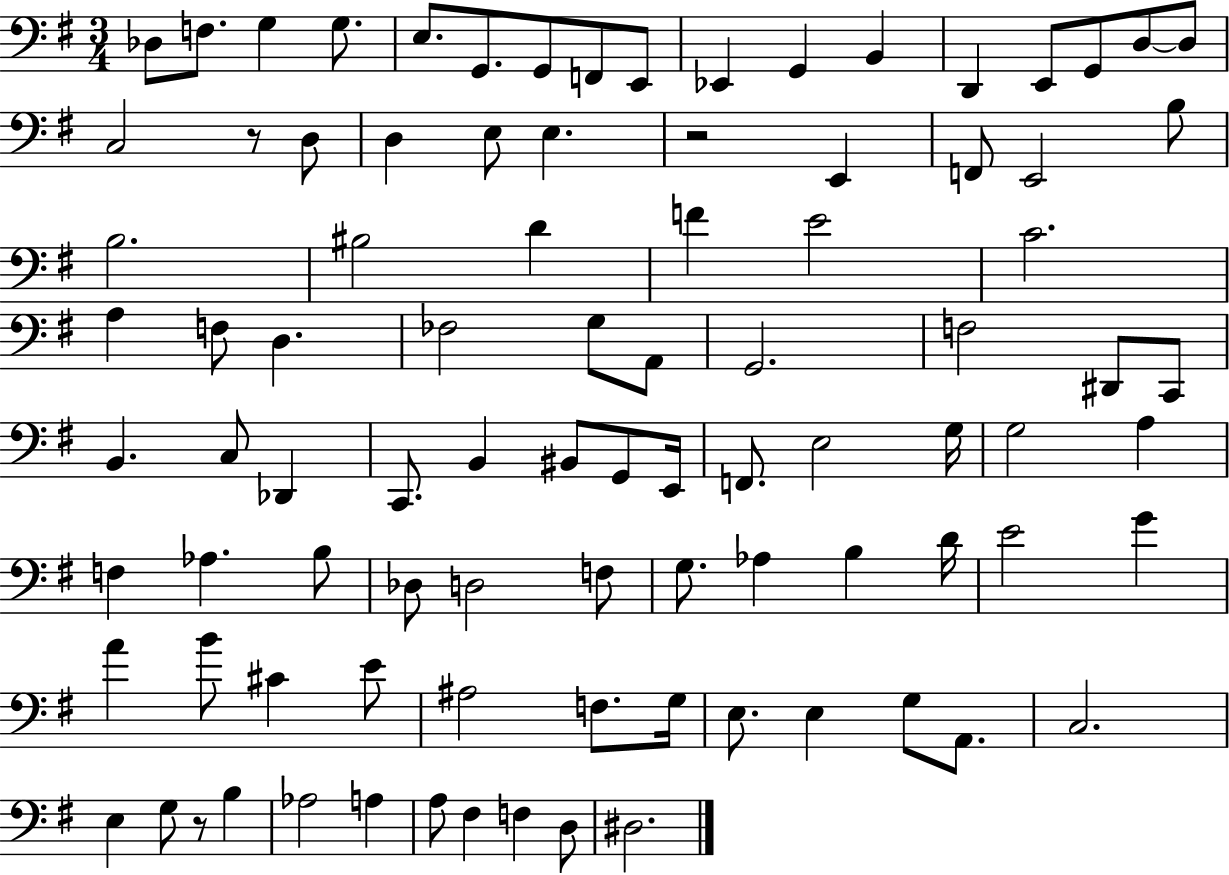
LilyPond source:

{
  \clef bass
  \numericTimeSignature
  \time 3/4
  \key g \major
  des8 f8. g4 g8. | e8. g,8. g,8 f,8 e,8 | ees,4 g,4 b,4 | d,4 e,8 g,8 d8~ d8 | \break c2 r8 d8 | d4 e8 e4. | r2 e,4 | f,8 e,2 b8 | \break b2. | bis2 d'4 | f'4 e'2 | c'2. | \break a4 f8 d4. | fes2 g8 a,8 | g,2. | f2 dis,8 c,8 | \break b,4. c8 des,4 | c,8. b,4 bis,8 g,8 e,16 | f,8. e2 g16 | g2 a4 | \break f4 aes4. b8 | des8 d2 f8 | g8. aes4 b4 d'16 | e'2 g'4 | \break a'4 b'8 cis'4 e'8 | ais2 f8. g16 | e8. e4 g8 a,8. | c2. | \break e4 g8 r8 b4 | aes2 a4 | a8 fis4 f4 d8 | dis2. | \break \bar "|."
}